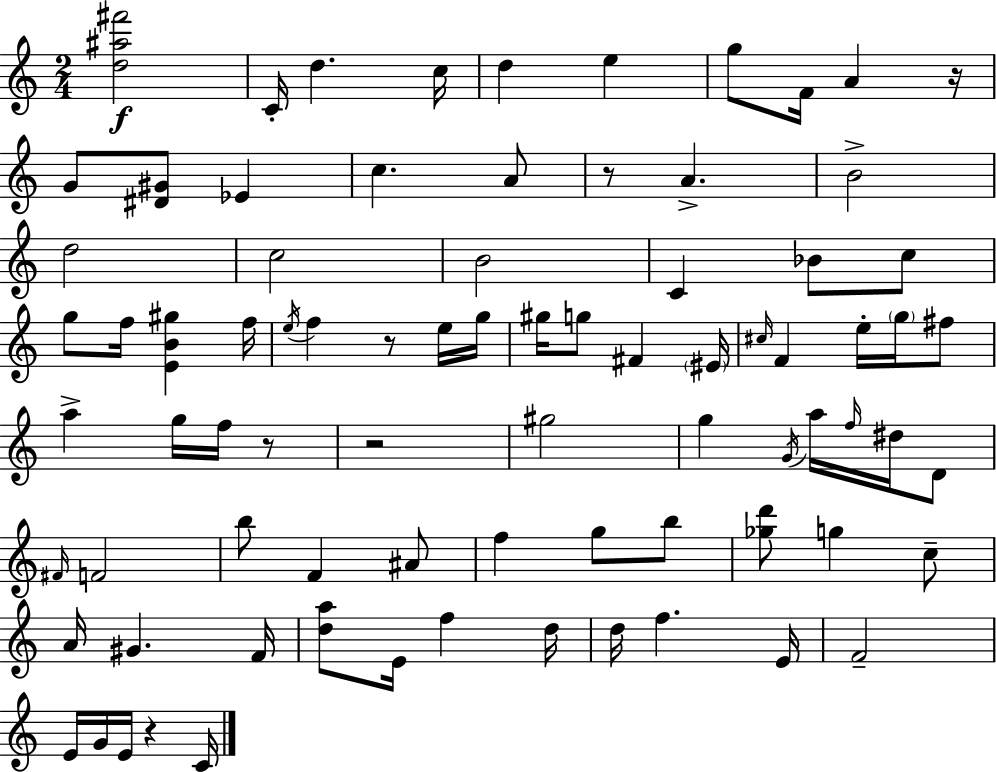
[D5,A#5,F#6]/h C4/s D5/q. C5/s D5/q E5/q G5/e F4/s A4/q R/s G4/e [D#4,G#4]/e Eb4/q C5/q. A4/e R/e A4/q. B4/h D5/h C5/h B4/h C4/q Bb4/e C5/e G5/e F5/s [E4,B4,G#5]/q F5/s {E5/s} F5/q R/e E5/s G5/s G#5/s G5/e F#4/q E#4/s {C#5/s} F4/q E5/s G5/s F#5/e A5/q G5/s F5/s R/e R/h G#5/h G5/q {G4/s} A5/s {F5/s} D#5/s D4/e {F#4/s} F4/h B5/e F4/q A#4/e F5/q G5/e B5/e [Gb5,D6]/e G5/q C5/e A4/s G#4/q. F4/s [D5,A5]/e E4/s F5/q D5/s D5/s F5/q. E4/s F4/h E4/s G4/s E4/s R/q C4/s